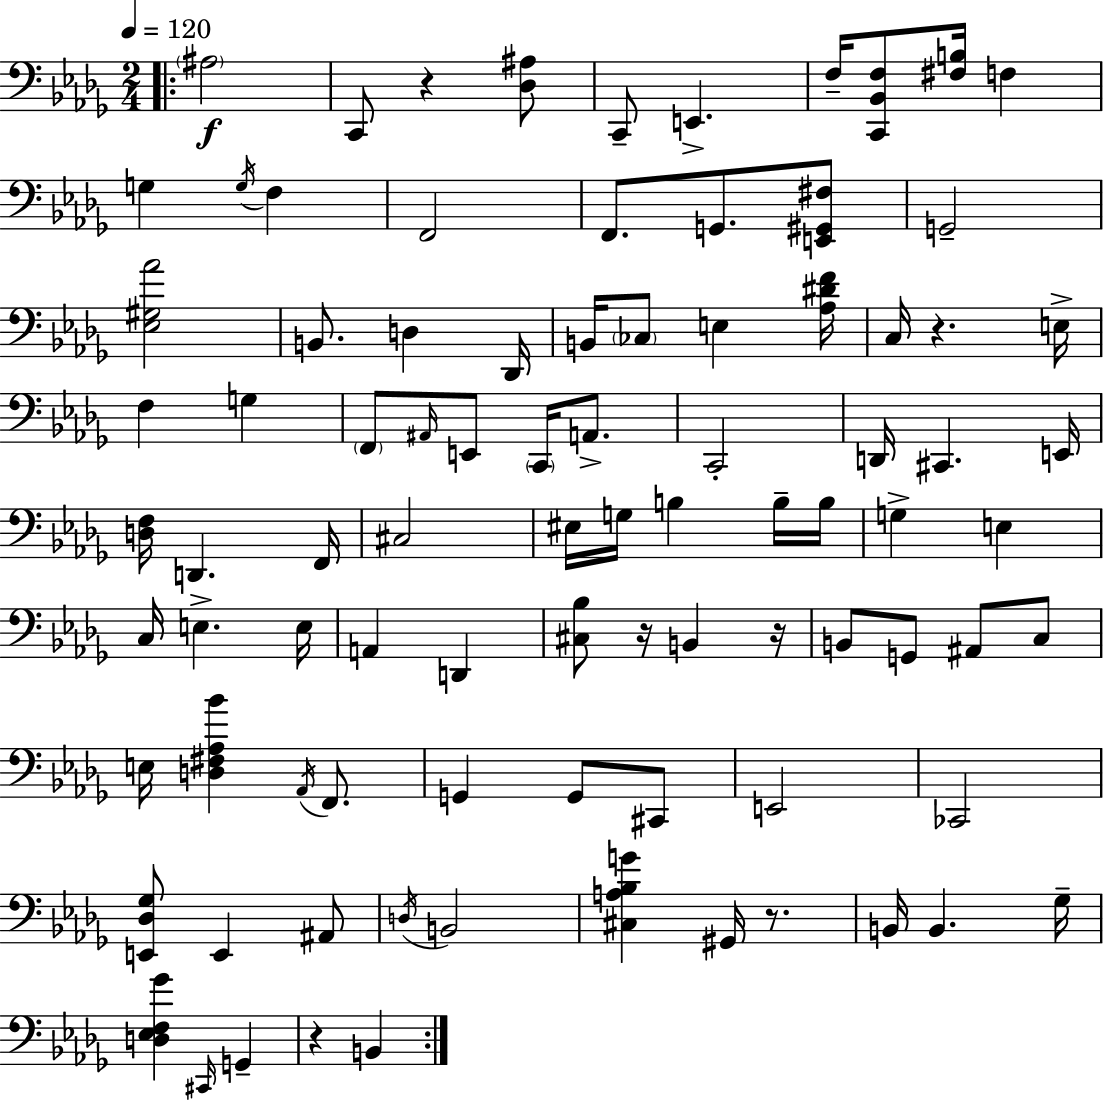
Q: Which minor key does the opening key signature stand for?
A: Bb minor